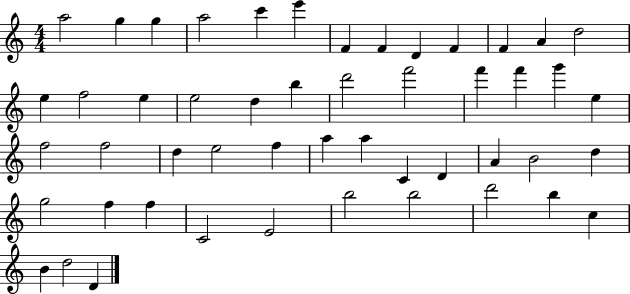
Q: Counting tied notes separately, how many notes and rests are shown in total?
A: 50